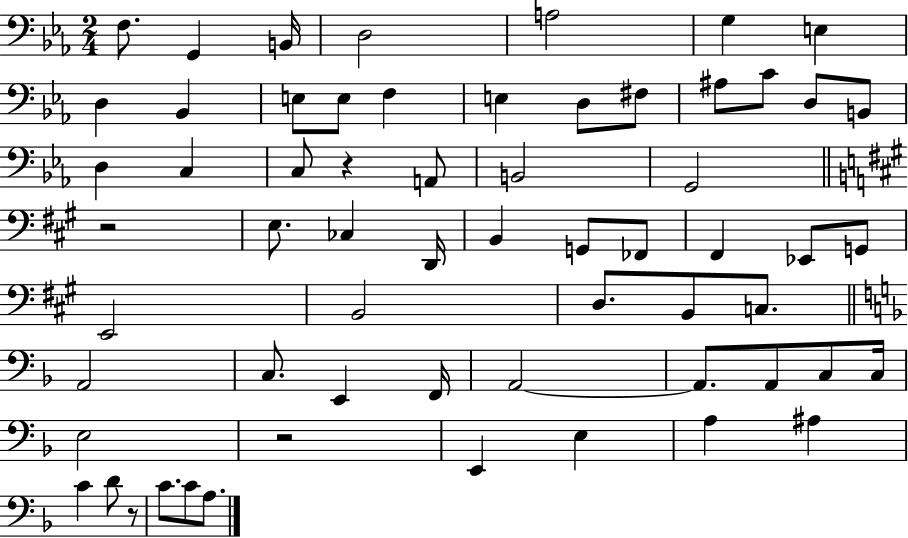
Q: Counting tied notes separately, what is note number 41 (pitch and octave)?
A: C3